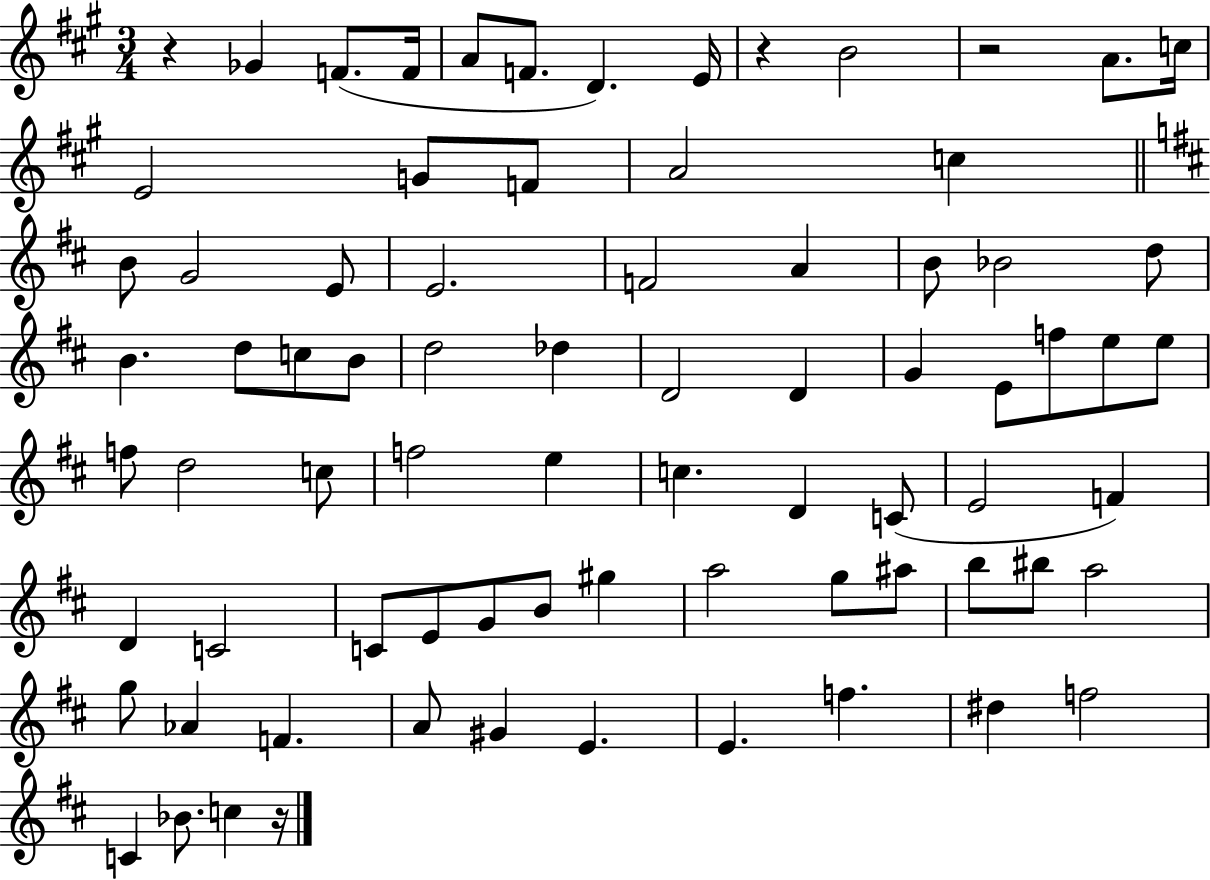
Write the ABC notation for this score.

X:1
T:
M:3/4
L:1/8
K:A
z2 _G2 (=F3/2 =F/2 | A =F3/2 D3) E/2 | z2 B4 | z4 A3/2 =c/2 |
E4 =G =F | A4 =c2 ||
K:D
B G4 E | E6 | =F4 A2 | B _B4 d |
B3 d =c B | d4 _d2 | D4 D2 | G2 E =f e e |
=f d4 =c | =f4 e2 | =c3 D2 (=C | E4 =F2) |
D2 =C4 | =C E G B ^g2 | a4 g ^a | b ^b a4 |
g _A2 =F3 | A ^G2 E3 | E3 =f3 | ^d2 =f4 |
=C2 _B3/2 =c2 z/2 |]